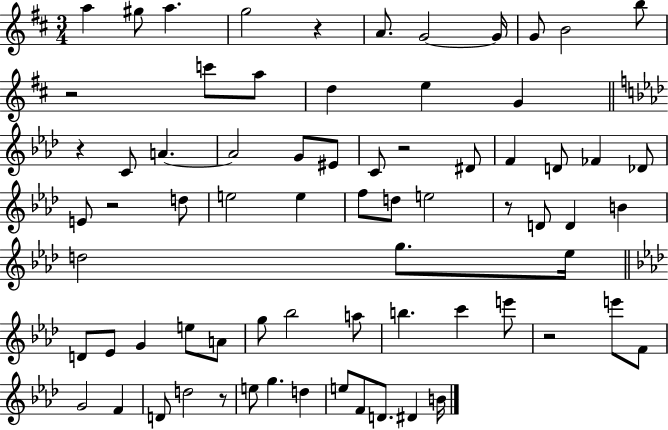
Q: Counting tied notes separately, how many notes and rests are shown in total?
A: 72